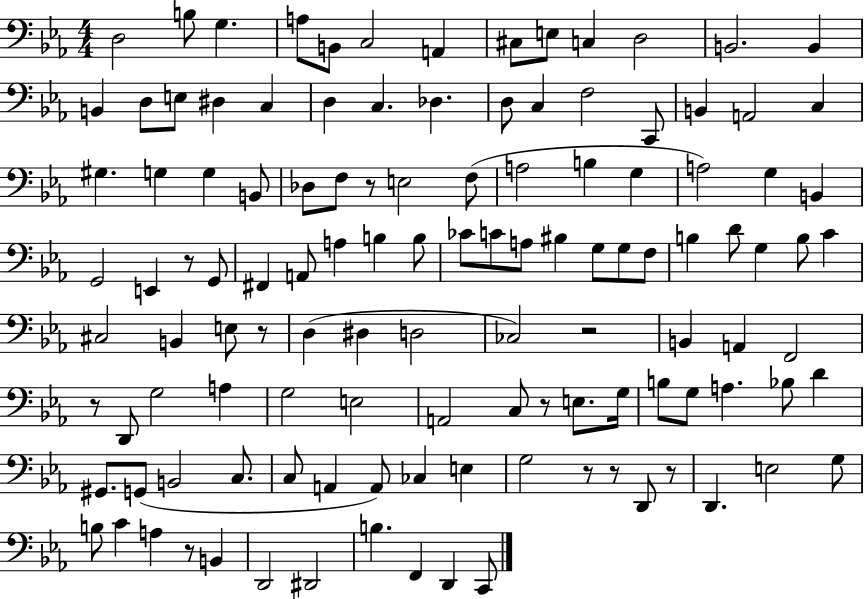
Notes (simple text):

D3/h B3/e G3/q. A3/e B2/e C3/h A2/q C#3/e E3/e C3/q D3/h B2/h. B2/q B2/q D3/e E3/e D#3/q C3/q D3/q C3/q. Db3/q. D3/e C3/q F3/h C2/e B2/q A2/h C3/q G#3/q. G3/q G3/q B2/e Db3/e F3/e R/e E3/h F3/e A3/h B3/q G3/q A3/h G3/q B2/q G2/h E2/q R/e G2/e F#2/q A2/e A3/q B3/q B3/e Cb4/e C4/e A3/e B#3/q G3/e G3/e F3/e B3/q D4/e G3/q B3/e C4/q C#3/h B2/q E3/e R/e D3/q D#3/q D3/h Cb3/h R/h B2/q A2/q F2/h R/e D2/e G3/h A3/q G3/h E3/h A2/h C3/e R/e E3/e. G3/s B3/e G3/e A3/q. Bb3/e D4/q G#2/e. G2/e B2/h C3/e. C3/e A2/q A2/e Cb3/q E3/q G3/h R/e R/e D2/e R/e D2/q. E3/h G3/e B3/e C4/q A3/q R/e B2/q D2/h D#2/h B3/q. F2/q D2/q C2/e